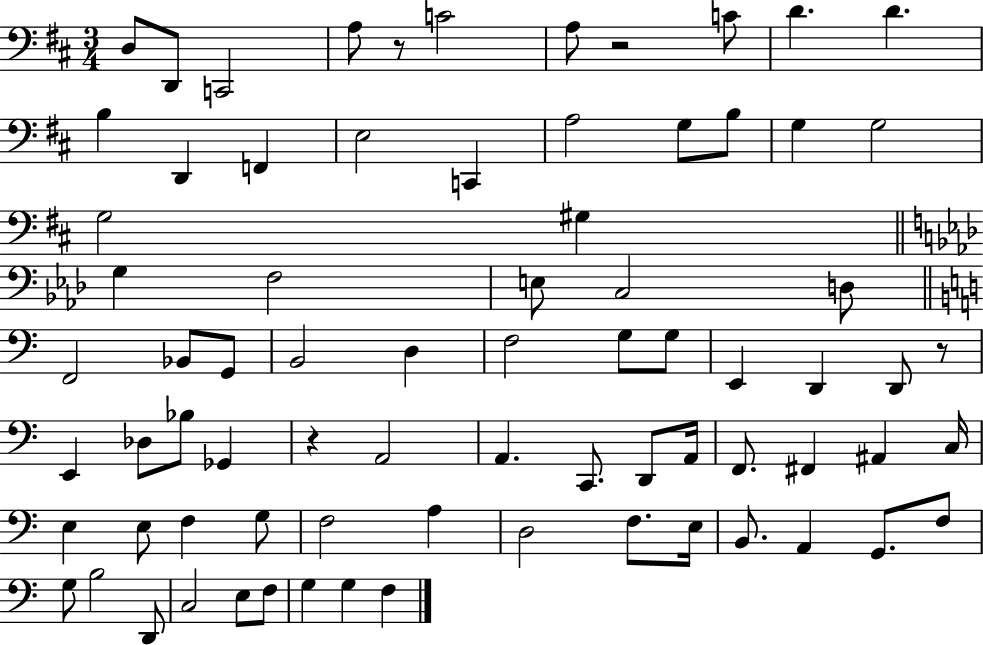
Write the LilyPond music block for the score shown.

{
  \clef bass
  \numericTimeSignature
  \time 3/4
  \key d \major
  d8 d,8 c,2 | a8 r8 c'2 | a8 r2 c'8 | d'4. d'4. | \break b4 d,4 f,4 | e2 c,4 | a2 g8 b8 | g4 g2 | \break g2 gis4 | \bar "||" \break \key aes \major g4 f2 | e8 c2 d8 | \bar "||" \break \key a \minor f,2 bes,8 g,8 | b,2 d4 | f2 g8 g8 | e,4 d,4 d,8 r8 | \break e,4 des8 bes8 ges,4 | r4 a,2 | a,4. c,8. d,8 a,16 | f,8. fis,4 ais,4 c16 | \break e4 e8 f4 g8 | f2 a4 | d2 f8. e16 | b,8. a,4 g,8. f8 | \break g8 b2 d,8 | c2 e8 f8 | g4 g4 f4 | \bar "|."
}